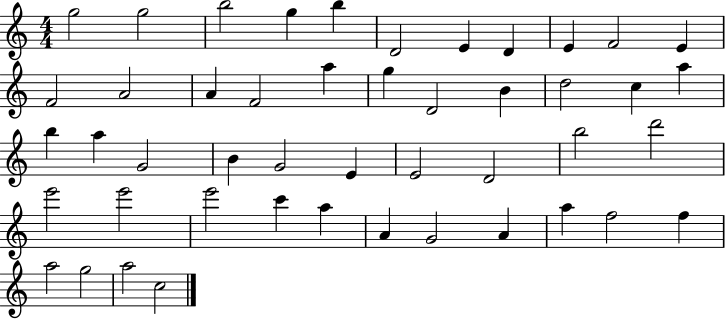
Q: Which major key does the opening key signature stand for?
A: C major